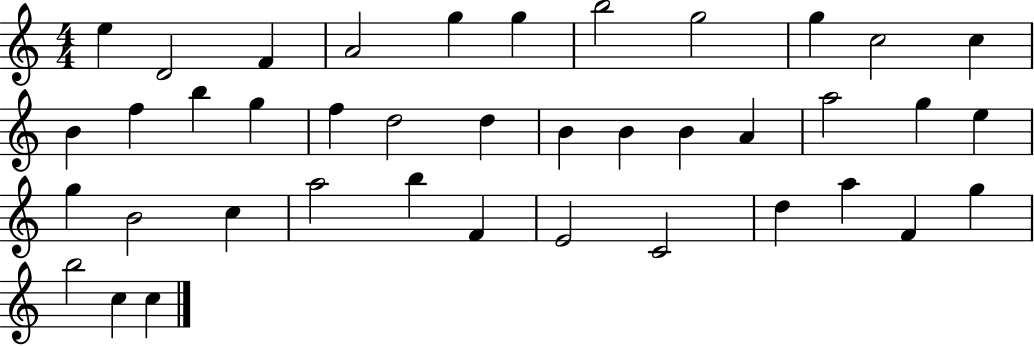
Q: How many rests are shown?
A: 0